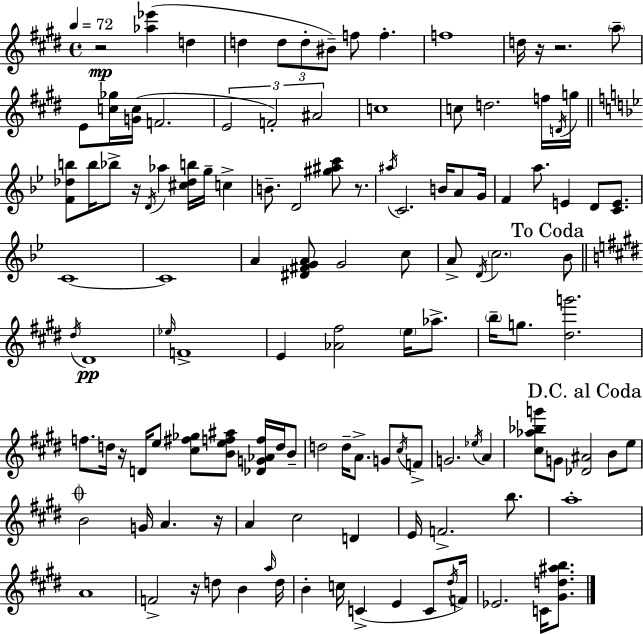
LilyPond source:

{
  \clef treble
  \time 4/4
  \defaultTimeSignature
  \key e \major
  \tempo 4 = 72
  r2\mp <aes'' ees'''>4( d''4 | d''4 \tuplet 3/2 { d''8 d''8-. bis'8--) } f''8 f''4.-. | f''1 | d''16 r16 r2. \parenthesize a''8-- | \break e'8 <c'' ges''>16 <g' c''>16( f'2. | \tuplet 3/2 { e'2 f'2-.) ais'2 } | c''1 | c''8 d''2. f''16 \acciaccatura { d'16 } g''16 | \break \bar "||" \break \key bes \major <f' des'' b''>8 b''16 bes''8-> r16 \acciaccatura { d'16 } aes''4 <cis'' des'' b''>16 g''16-- c''4-> | b'8.-- d'2 <gis'' ais'' c'''>8 r8. | \acciaccatura { ais''16 } c'2. b'16 a'8 g'16 | f'4 a''8. e'4 d'8 <c' e'>8. | \break c'1~ | c'1 | a'4 <dis' fis' g' a'>8 g'2 c''8 | a'8-> \acciaccatura { d'16 } \parenthesize c''2. bes'8 | \break \once \override Score.RehearsalMark.break-visibility = #begin-of-line-invisible \once \override Score.RehearsalMark.self-alignment-X = #RIGHT \mark "To Coda" \bar "||" \break \key e \major \acciaccatura { dis''16 } dis'1\pp | \grace { ees''16 } f'1-> | e'4 <aes' fis''>2 \parenthesize e''16 aes''8.-> | \parenthesize b''16-- g''8. <dis'' g'''>2. | \break f''8. d''16 r16 d'16 e''8 <cis'' fis'' ges''>8 <b' e'' f'' ais''>8 <des' g' aes' f''>16 d''16 b'8-- | d''2 d''16-- a'8.-> g'8 \acciaccatura { cis''16 } f'8-> | g'2. \acciaccatura { ees''16 } a'4 | <cis'' aes'' bes'' g'''>8 g'8 <des' ais'>2 b'8 e''8 | \break \once \override Score.RehearsalMark.break-visibility = #begin-of-line-invisible \once \override Score.RehearsalMark.self-alignment-X = #RIGHT \mark "D.C. al Coda" <>^\markup { \musicglyph "scripts.coda" } b'2 g'16 a'4. r16 | a'4 cis''2 d'4 | e'16 f'2.-> b''8. | a''1-. | \break a'1 | f'2-> r16 d''8 b'4 \grace { a''16 } d''16 | b'4-. c''16 c'4->( e'4 c'8 \acciaccatura { dis''16 } f'16) | ees'2. c'16 <gis' d'' ais'' b''>8. | \break \bar "|."
}